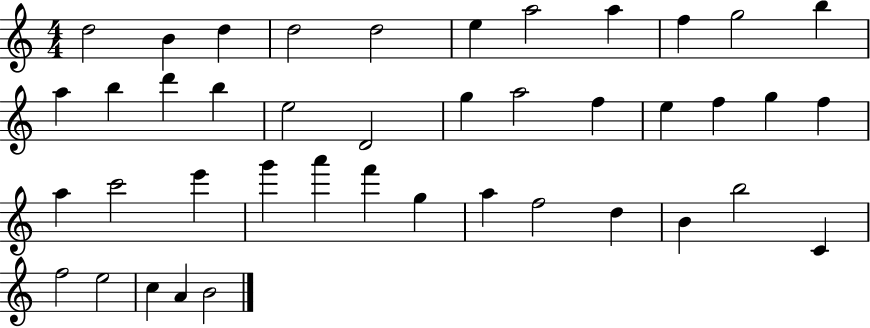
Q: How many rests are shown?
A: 0